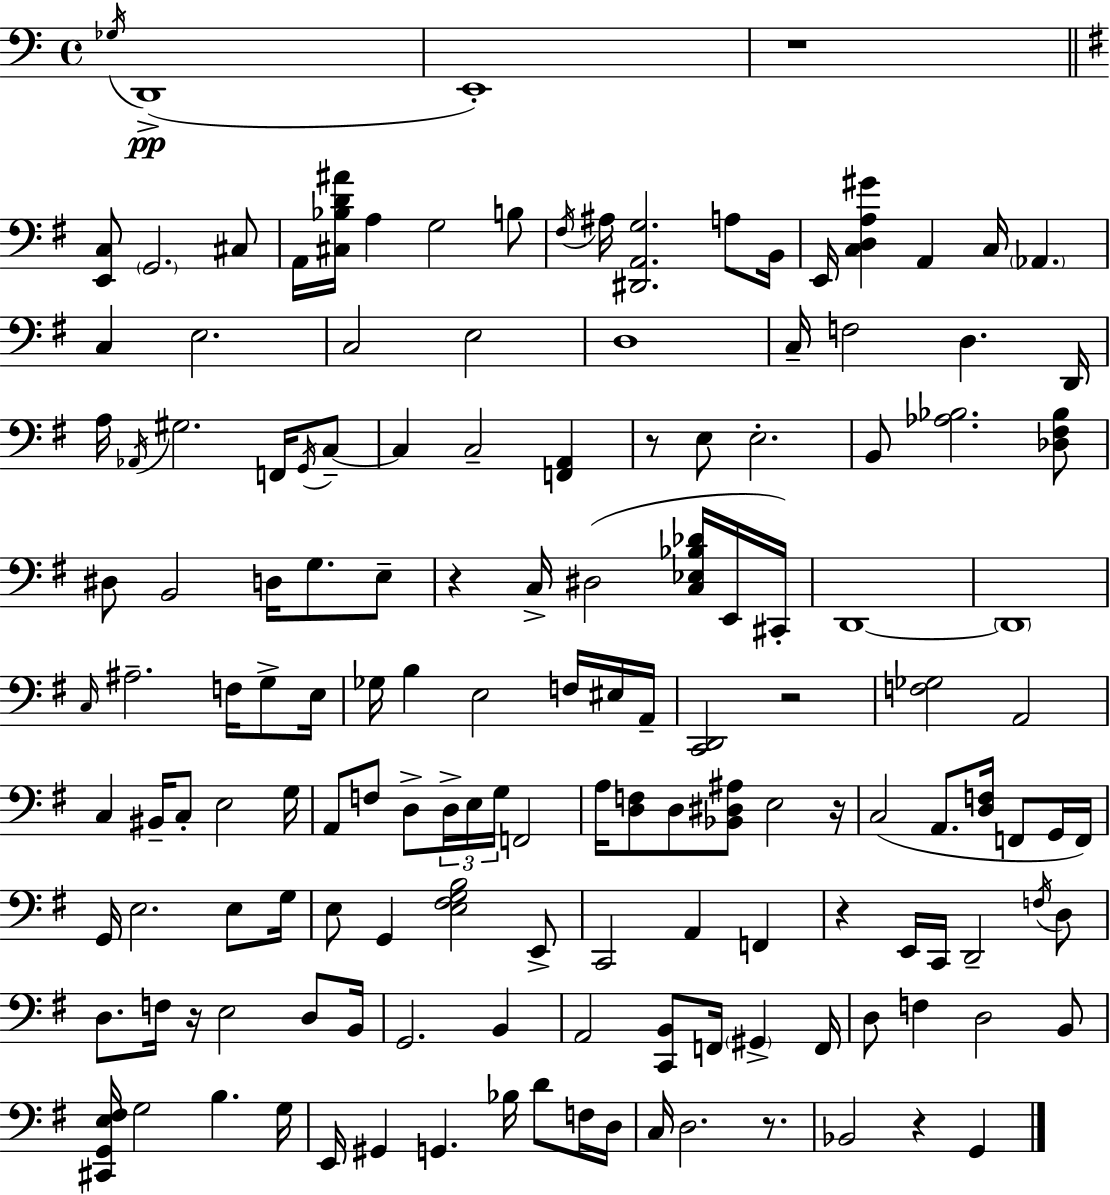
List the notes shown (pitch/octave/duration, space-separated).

{Gb3/s} D2/w E2/w R/w [E2,C3]/e G2/h. C#3/e A2/s [C#3,Bb3,D4,A#4]/s A3/q G3/h B3/e {F#3/s} A#3/s [D#2,A2,G3]/h. A3/e B2/s E2/s [C3,D3,A3,G#4]/q A2/q C3/s Ab2/q. C3/q E3/h. C3/h E3/h D3/w C3/s F3/h D3/q. D2/s A3/s {Ab2/s} G#3/h. F2/s {G2/s} C3/e C3/q C3/h [F2,A2]/q R/e E3/e E3/h. B2/e [Ab3,Bb3]/h. [Db3,F#3,Bb3]/e D#3/e B2/h D3/s G3/e. E3/e R/q C3/s D#3/h [C3,Eb3,Bb3,Db4]/s E2/s C#2/s D2/w D2/w {C3/s} A#3/h. F3/s G3/e E3/s Gb3/s B3/q E3/h F3/s E#3/s A2/s [C2,D2]/h R/h [F3,Gb3]/h A2/h C3/q B#2/s C3/e E3/h G3/s A2/e F3/e D3/e 3(D3/s E3/s G3/s) F2/h A3/s [D3,F3]/e D3/e [Bb2,D#3,A#3]/e E3/h R/s C3/h A2/e. [D3,F3]/s F2/e G2/s F2/s G2/s E3/h. E3/e G3/s E3/e G2/q [E3,F#3,G3,B3]/h E2/e C2/h A2/q F2/q R/q E2/s C2/s D2/h {F3/s} D3/e D3/e. F3/s R/s E3/h D3/e B2/s G2/h. B2/q A2/h [C2,B2]/e F2/s G#2/q F2/s D3/e F3/q D3/h B2/e [C#2,G2,E3,F#3]/s G3/h B3/q. G3/s E2/s G#2/q G2/q. Bb3/s D4/e F3/s D3/s C3/s D3/h. R/e. Bb2/h R/q G2/q